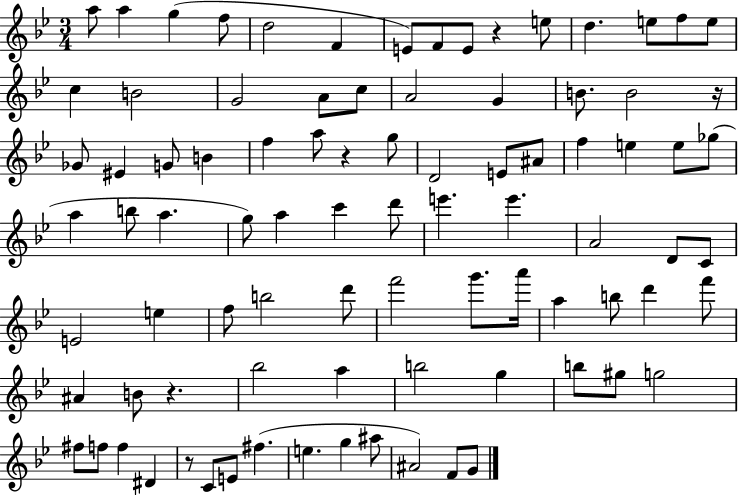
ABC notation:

X:1
T:
M:3/4
L:1/8
K:Bb
a a2 (g2 f | d4 F2 | =E) F =E z2 =e | d3 =e f =e |
c2 =B4 | G4 A c | A4 G2 | =B3/2 =B4 z/2 |
_G ^E2 =G =B2 | f2 a z2 g | D4 =E ^A | f2 =e2 =e (_g |
a2 =b a3 | g) a2 c'2 d' | =e'3 =e'3 | A4 D C |
=E4 =e2 | f =b4 d' | f'4 g'3/2 a'/2 | a2 =b d'2 f' |
^A2 =B z3 | b4 a2 | =b4 g2 | =b ^g =g4 |
^f =f =f2 ^D2 | z C =E (^f3 | =e3 g2 ^a | ^A4) F G |]